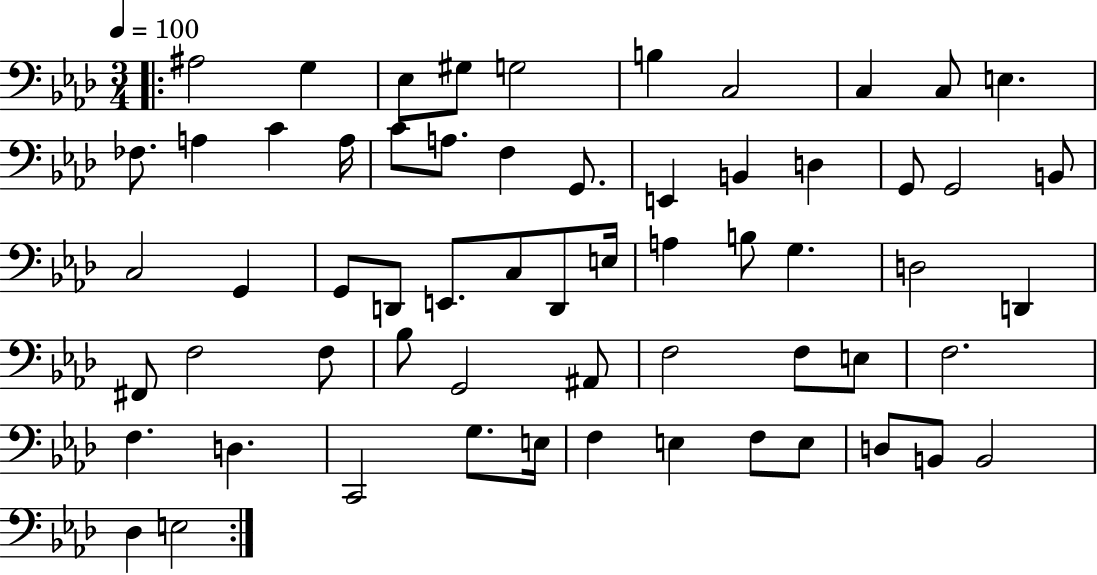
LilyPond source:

{
  \clef bass
  \numericTimeSignature
  \time 3/4
  \key aes \major
  \tempo 4 = 100
  \repeat volta 2 { \bar ".|:" ais2 g4 | ees8 gis8 g2 | b4 c2 | c4 c8 e4. | \break fes8. a4 c'4 a16 | c'8 a8. f4 g,8. | e,4 b,4 d4 | g,8 g,2 b,8 | \break c2 g,4 | g,8 d,8 e,8. c8 d,8 e16 | a4 b8 g4. | d2 d,4 | \break fis,8 f2 f8 | bes8 g,2 ais,8 | f2 f8 e8 | f2. | \break f4. d4. | c,2 g8. e16 | f4 e4 f8 e8 | d8 b,8 b,2 | \break des4 e2 | }
}